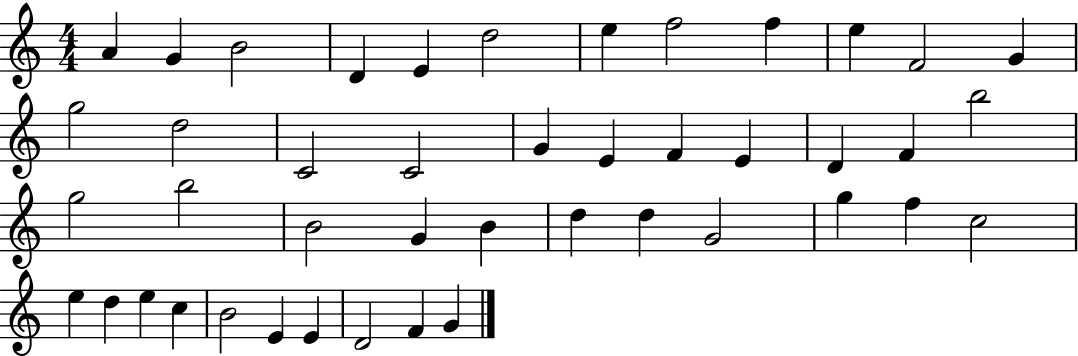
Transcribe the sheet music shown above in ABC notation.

X:1
T:
M:4/4
L:1/8
K:C
A2 G2 B4 | D2 E2 d4 | e2 f4 f2 | e2 F4 G2 |
g4 d4 | C4 C4 | G2 E2 F2 E2 | D2 F2 b4 |
g4 b4 | B4 G2 B2 | d2 d2 G4 | g2 f2 c4 |
e2 d2 e2 c2 | B4 E2 E2 | D4 F2 G2 |]